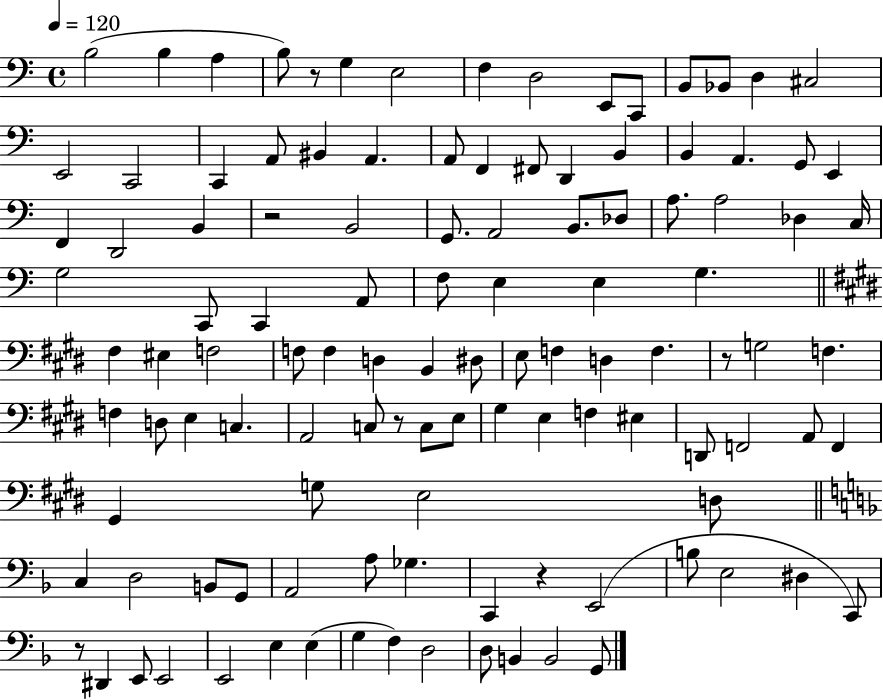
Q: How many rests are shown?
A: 6